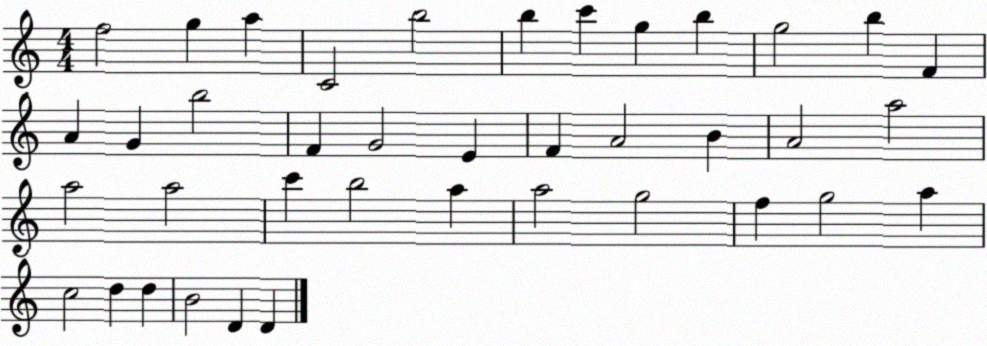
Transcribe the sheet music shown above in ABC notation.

X:1
T:
M:4/4
L:1/8
K:C
f4 g2 a2 | C4 b4 | b2 c'2 g2 b2 | g4 b2 F2 |
A2 G2 b4 | F2 G4 E2 | F2 A4 B2 | A4 a4 |
a4 a4 | c'2 b4 a2 | a4 g4 | f2 g4 a2 |
c4 d2 d2 | B4 D2 D2 |]